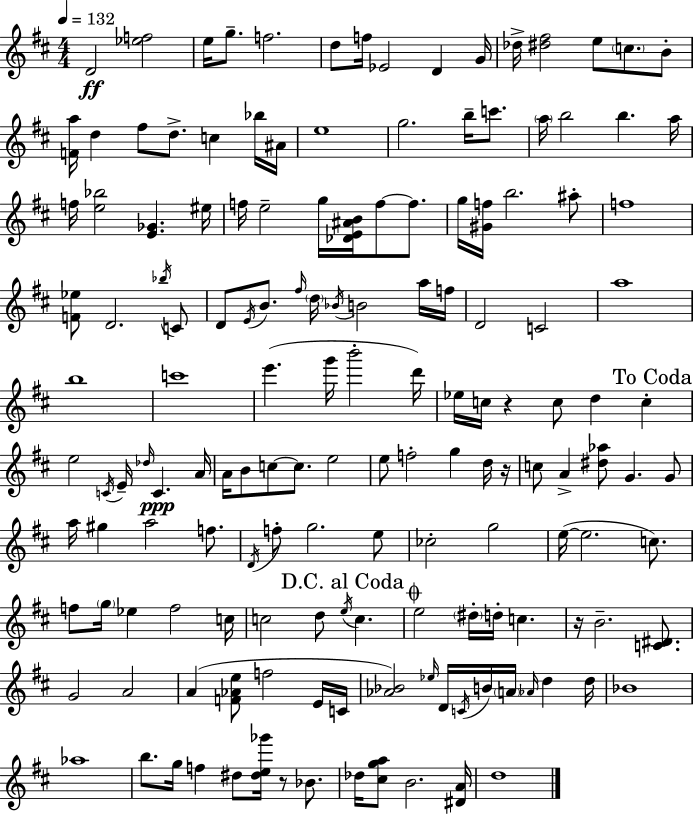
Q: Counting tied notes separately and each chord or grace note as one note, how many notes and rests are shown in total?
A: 153